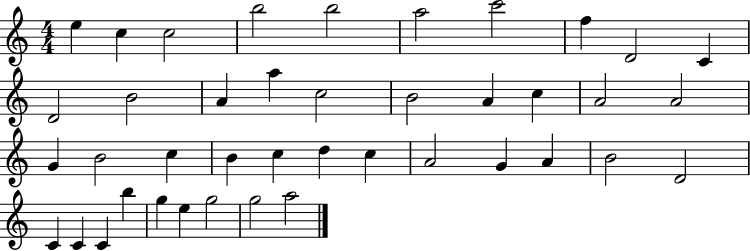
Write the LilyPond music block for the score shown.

{
  \clef treble
  \numericTimeSignature
  \time 4/4
  \key c \major
  e''4 c''4 c''2 | b''2 b''2 | a''2 c'''2 | f''4 d'2 c'4 | \break d'2 b'2 | a'4 a''4 c''2 | b'2 a'4 c''4 | a'2 a'2 | \break g'4 b'2 c''4 | b'4 c''4 d''4 c''4 | a'2 g'4 a'4 | b'2 d'2 | \break c'4 c'4 c'4 b''4 | g''4 e''4 g''2 | g''2 a''2 | \bar "|."
}